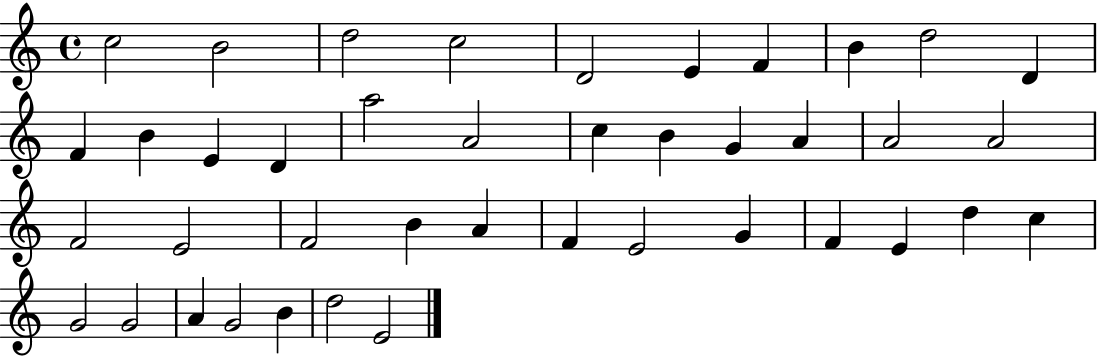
{
  \clef treble
  \time 4/4
  \defaultTimeSignature
  \key c \major
  c''2 b'2 | d''2 c''2 | d'2 e'4 f'4 | b'4 d''2 d'4 | \break f'4 b'4 e'4 d'4 | a''2 a'2 | c''4 b'4 g'4 a'4 | a'2 a'2 | \break f'2 e'2 | f'2 b'4 a'4 | f'4 e'2 g'4 | f'4 e'4 d''4 c''4 | \break g'2 g'2 | a'4 g'2 b'4 | d''2 e'2 | \bar "|."
}